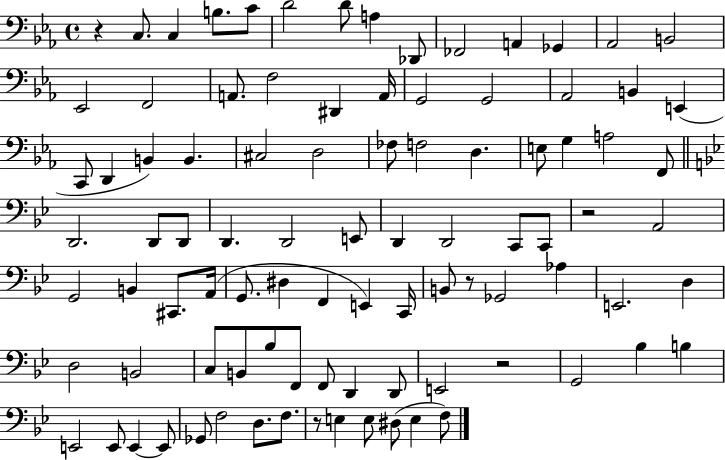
R/q C3/e. C3/q B3/e. C4/e D4/h D4/e A3/q Db2/e Fb2/h A2/q Gb2/q Ab2/h B2/h Eb2/h F2/h A2/e. F3/h D#2/q A2/s G2/h G2/h Ab2/h B2/q E2/q C2/e D2/q B2/q B2/q. C#3/h D3/h Fb3/e F3/h D3/q. E3/e G3/q A3/h F2/e D2/h. D2/e D2/e D2/q. D2/h E2/e D2/q D2/h C2/e C2/e R/h A2/h G2/h B2/q C#2/e. A2/s G2/e. D#3/q F2/q E2/q C2/s B2/e R/e Gb2/h Ab3/q E2/h. D3/q D3/h B2/h C3/e B2/e Bb3/e F2/e F2/e D2/q D2/e E2/h R/h G2/h Bb3/q B3/q E2/h E2/e E2/q E2/e Gb2/e F3/h D3/e. F3/e. R/e E3/q E3/e D#3/e E3/q F3/e